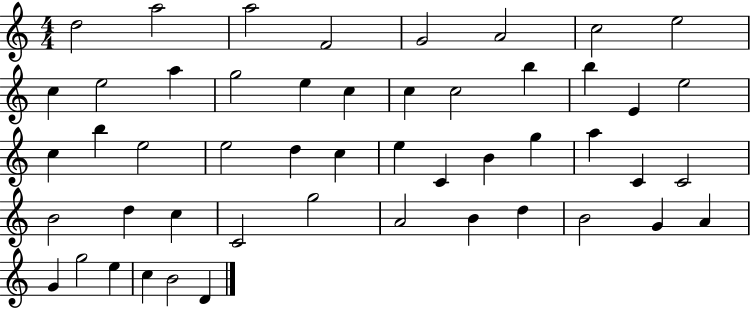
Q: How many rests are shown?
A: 0